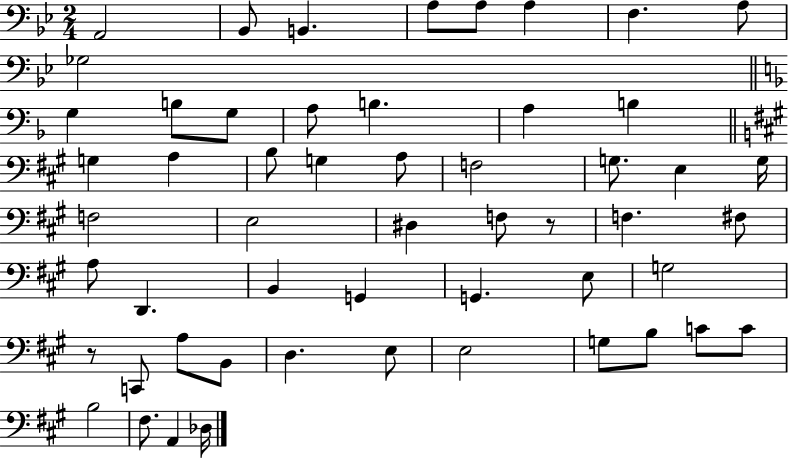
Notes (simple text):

A2/h Bb2/e B2/q. A3/e A3/e A3/q F3/q. A3/e Gb3/h G3/q B3/e G3/e A3/e B3/q. A3/q B3/q G3/q A3/q B3/e G3/q A3/e F3/h G3/e. E3/q G3/s F3/h E3/h D#3/q F3/e R/e F3/q. F#3/e A3/e D2/q. B2/q G2/q G2/q. E3/e G3/h R/e C2/e A3/e B2/e D3/q. E3/e E3/h G3/e B3/e C4/e C4/e B3/h F#3/e. A2/q Db3/s